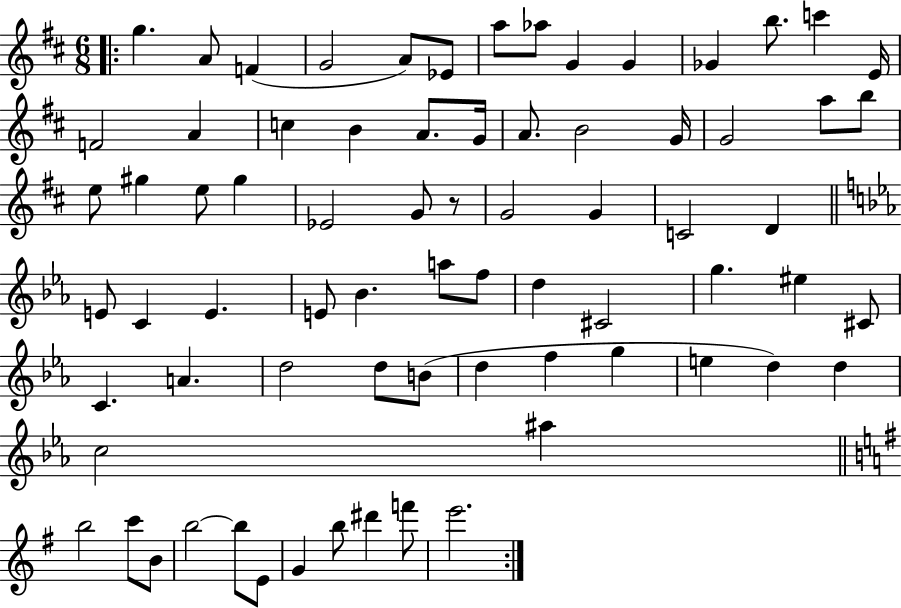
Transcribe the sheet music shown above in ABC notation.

X:1
T:
M:6/8
L:1/8
K:D
|: g3 A (=F2 | G4 A) _E | a _a G2 G2 | _G2 b3/2 =c'2 E/2 |
=F4 A2 | =c2 B2 A3/2 G/2 | A3/2 B4 G/2 | G4 a b |
e ^g2 e ^g2 | _E4 G z | G4 G2 | =C4 D2 ||
K:Eb
=E C2 =E3 | =E B3 =a f | d2 ^C4 | g3 ^e2 ^C |
C3 =A3 | d4 d (=B | d2 f2 g2 | =e2 d2) d2 |
c4 ^a2 ||
K:G
b4 c' B | b4- b E | G2 b ^d'2 =f' | e'6 :|